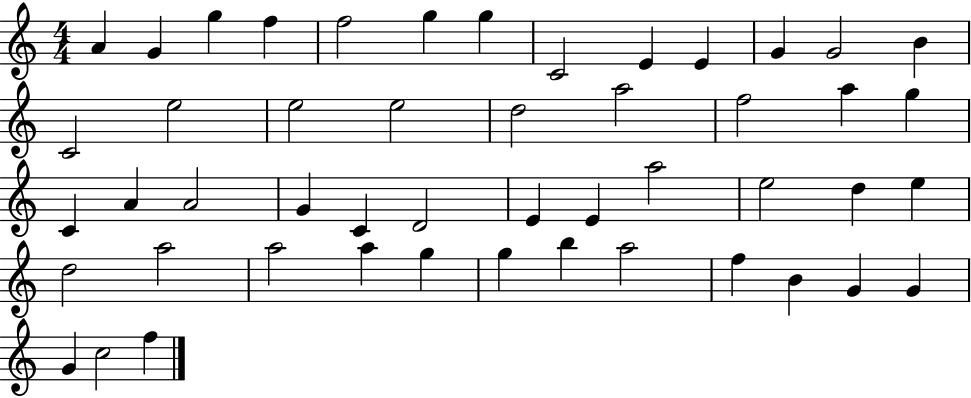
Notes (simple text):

A4/q G4/q G5/q F5/q F5/h G5/q G5/q C4/h E4/q E4/q G4/q G4/h B4/q C4/h E5/h E5/h E5/h D5/h A5/h F5/h A5/q G5/q C4/q A4/q A4/h G4/q C4/q D4/h E4/q E4/q A5/h E5/h D5/q E5/q D5/h A5/h A5/h A5/q G5/q G5/q B5/q A5/h F5/q B4/q G4/q G4/q G4/q C5/h F5/q